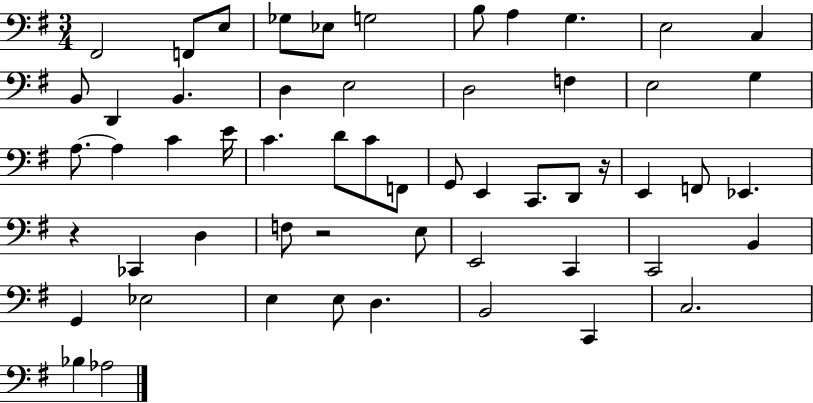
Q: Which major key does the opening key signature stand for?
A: G major